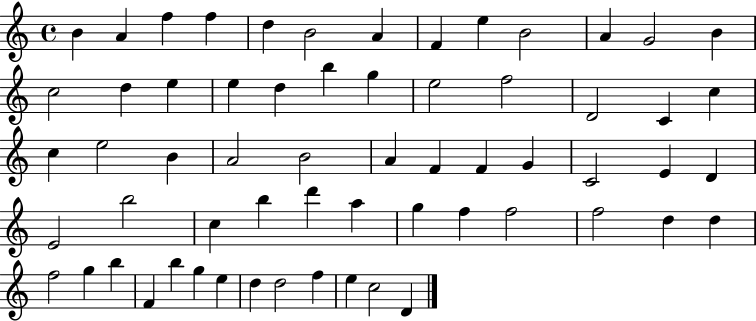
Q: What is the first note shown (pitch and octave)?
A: B4